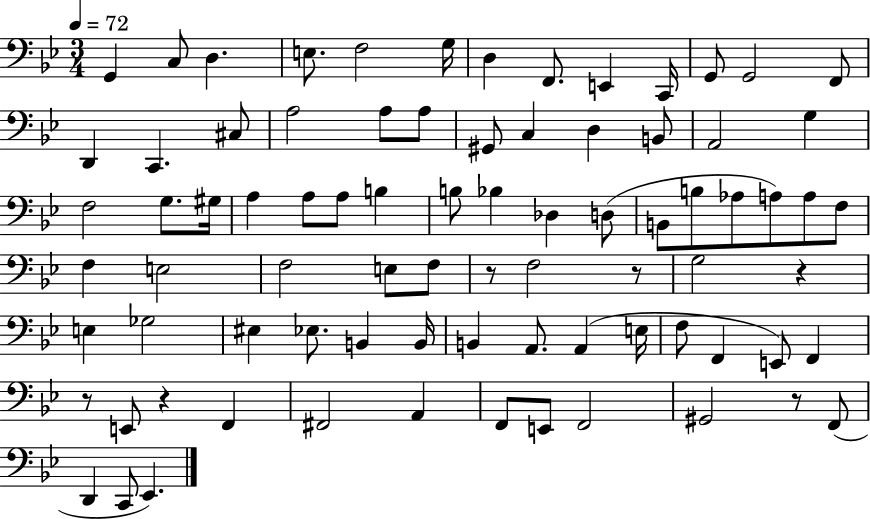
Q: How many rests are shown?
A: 6